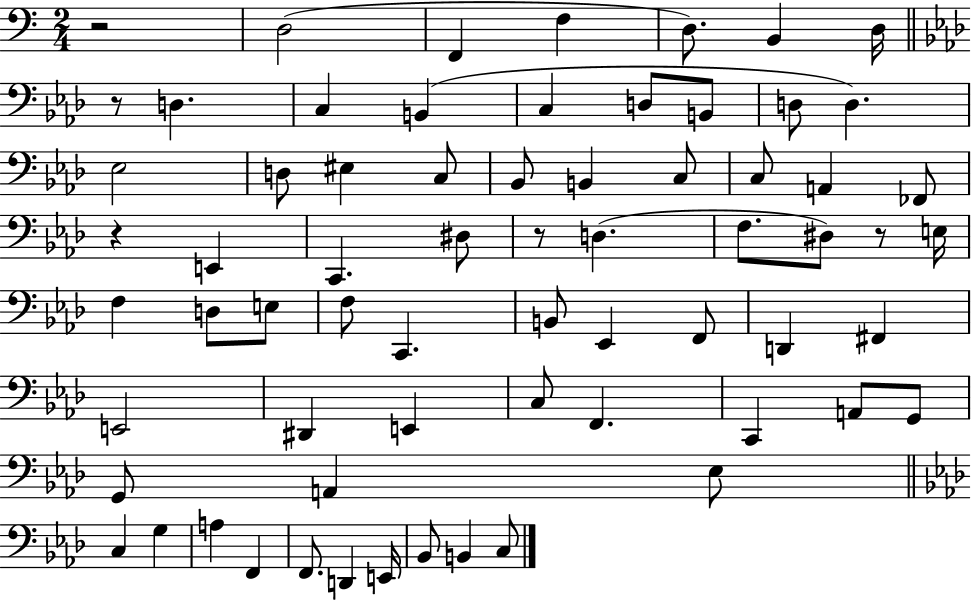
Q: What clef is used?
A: bass